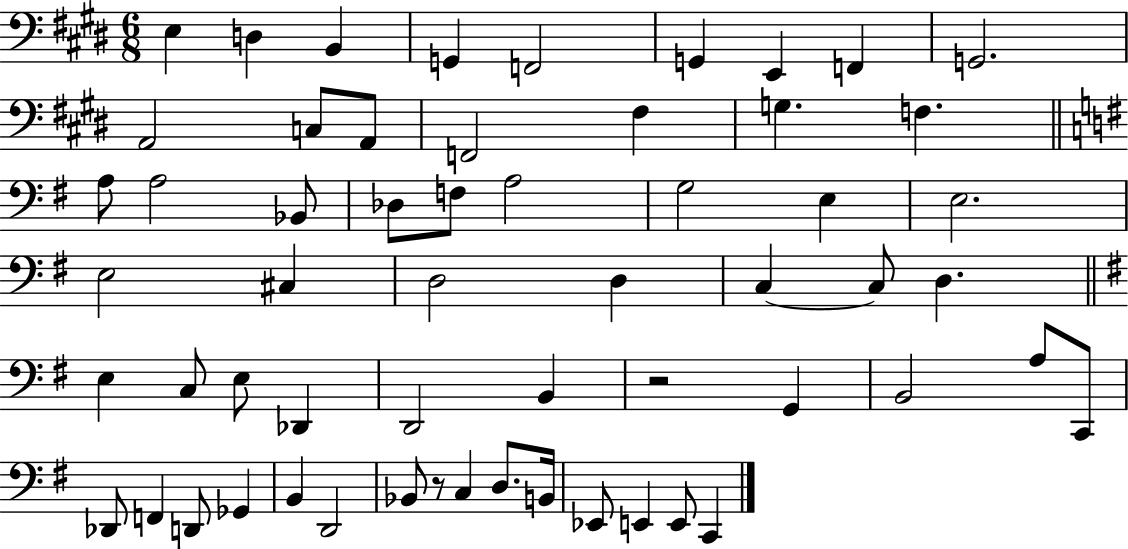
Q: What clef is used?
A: bass